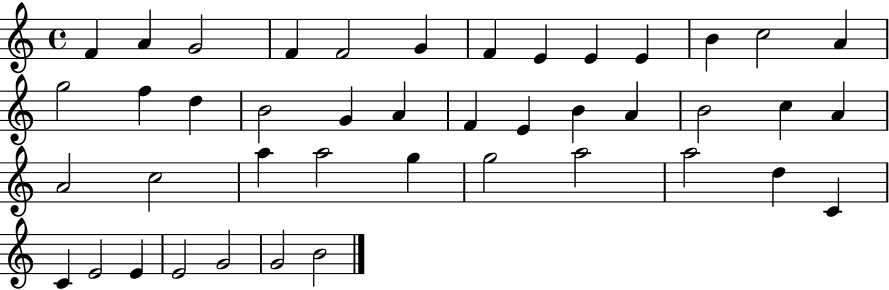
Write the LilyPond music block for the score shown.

{
  \clef treble
  \time 4/4
  \defaultTimeSignature
  \key c \major
  f'4 a'4 g'2 | f'4 f'2 g'4 | f'4 e'4 e'4 e'4 | b'4 c''2 a'4 | \break g''2 f''4 d''4 | b'2 g'4 a'4 | f'4 e'4 b'4 a'4 | b'2 c''4 a'4 | \break a'2 c''2 | a''4 a''2 g''4 | g''2 a''2 | a''2 d''4 c'4 | \break c'4 e'2 e'4 | e'2 g'2 | g'2 b'2 | \bar "|."
}